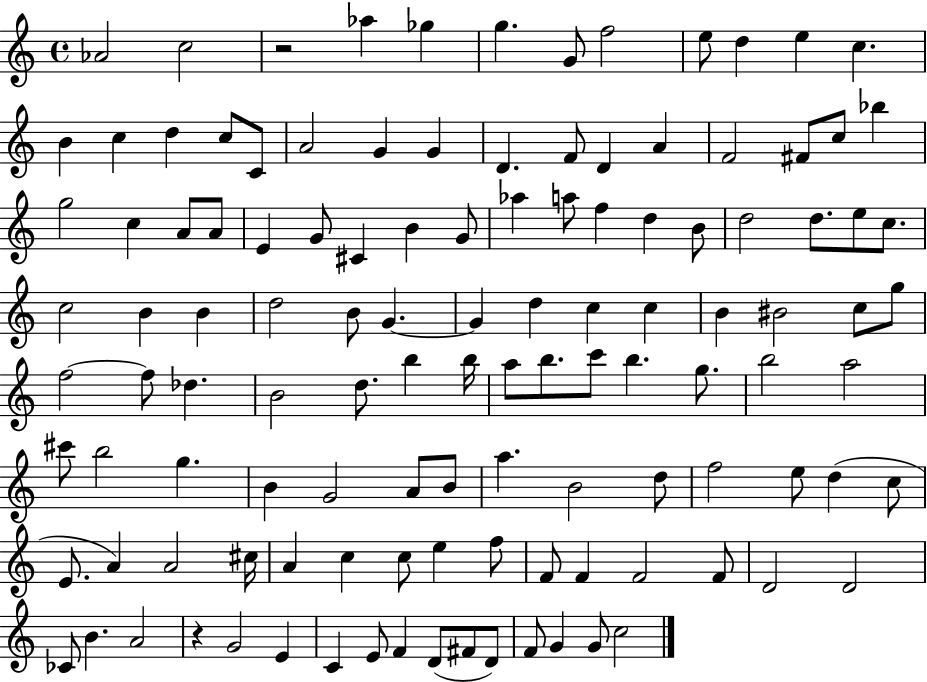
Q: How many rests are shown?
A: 2